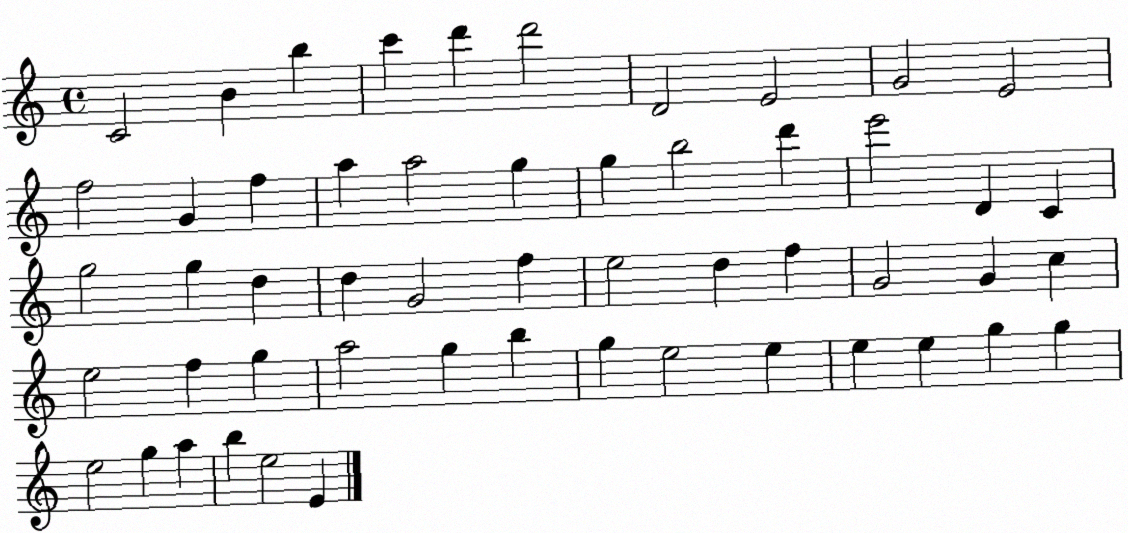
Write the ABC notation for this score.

X:1
T:
M:C
L:1/8
K:C
C4 B2 b2 | c'2 d'2 d'4 | D4 E4 | G4 E4 |
f4 G2 f2 | a2 a4 g2 | g2 b4 d'2 | e'4 D2 C2 |
g4 g2 d2 | d2 G4 f2 | e4 d2 f2 | G4 G2 c2 |
e4 f2 g2 | a4 g2 b2 | g2 e4 e2 | e2 e2 g2 g2 |
e4 g2 a2 | b2 e4 E2 |]